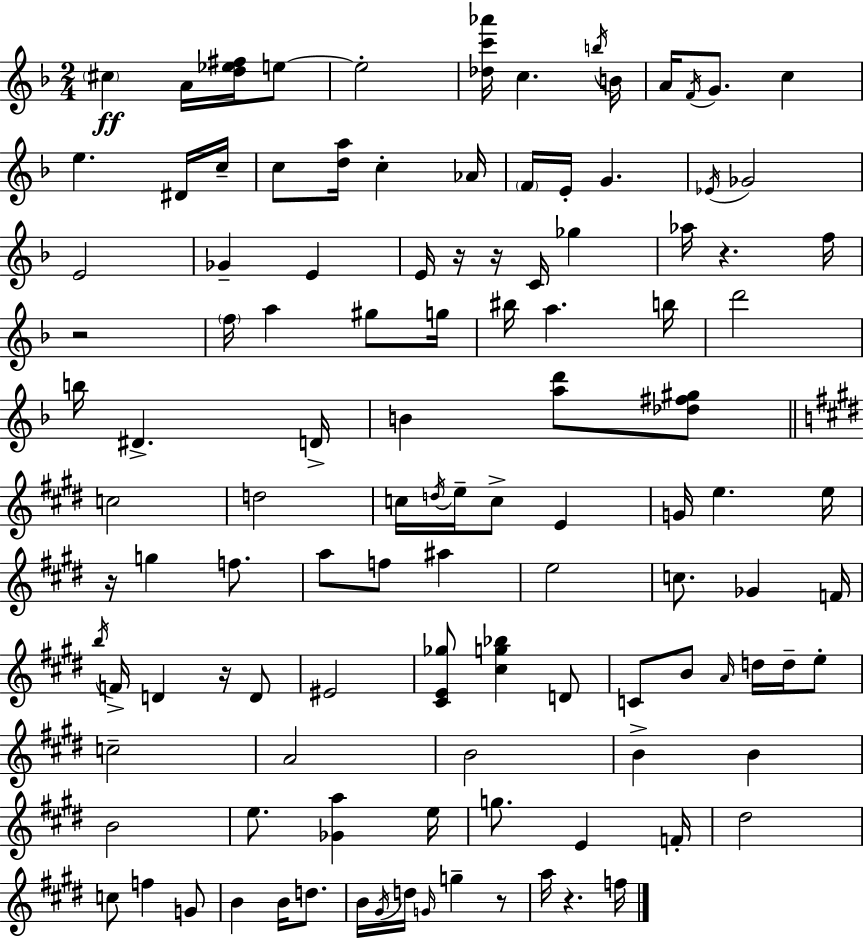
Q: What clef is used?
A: treble